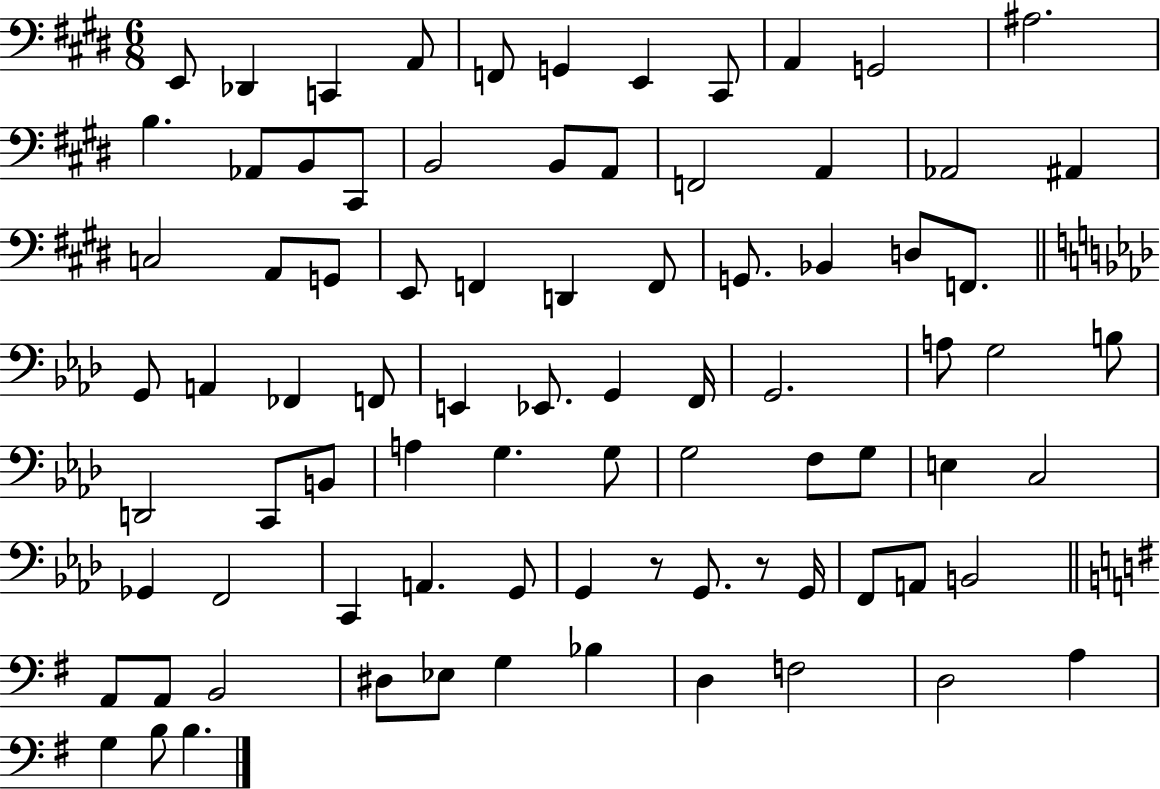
X:1
T:
M:6/8
L:1/8
K:E clef=bass
E,, _D,,2 =C,,2 A,, | =F,, =G,,2 E,,2 C,, | A,,2 =G,,4 | ^A,6 |
B,3 _A,, B,, C,, | B,,4 B,, A,, | =F,,4 A,,2 | _A,,4 ^A,,2 |
=C,4 A,, =G,, | E,, =F,,2 =D,,2 =F,, | =G,,3/2 _B,,2 =D, =F,,3/2 ||
K:Ab clef=bass
G,, =A,,2 _F,,2 =F,, | =E,,2 _E,,3/2 G,,2 F,,/2 | G,,6 | =A, G,4 =B, |
=D,,4 C,, =B,, | =A,2 G,3 G, | G,4 F, G, | =E,2 C,4 |
_G,,2 F,,4 | C,,2 =A,,3 G,, | G,,2 z G,,3/2 z G,,/2 | F,, =A,, =B,,4 ||
K:G clef=bass
A,, A,, B,,4 | ^D, _E, G,2 _B,2 | D,2 =F,4 | D,4 A,2 |
G,2 B, B,3 |]